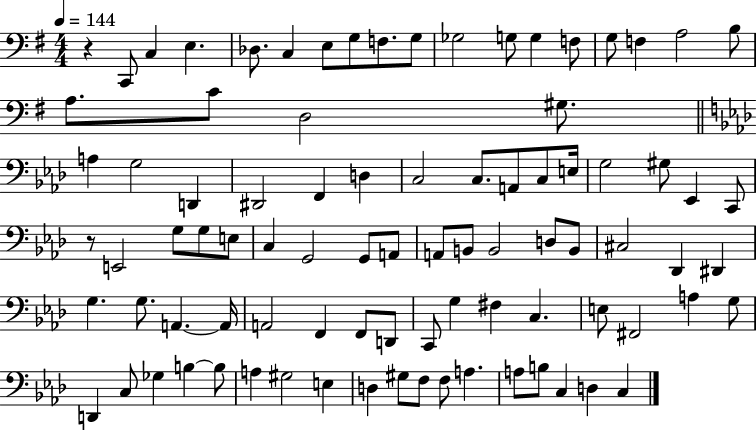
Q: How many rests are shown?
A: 2